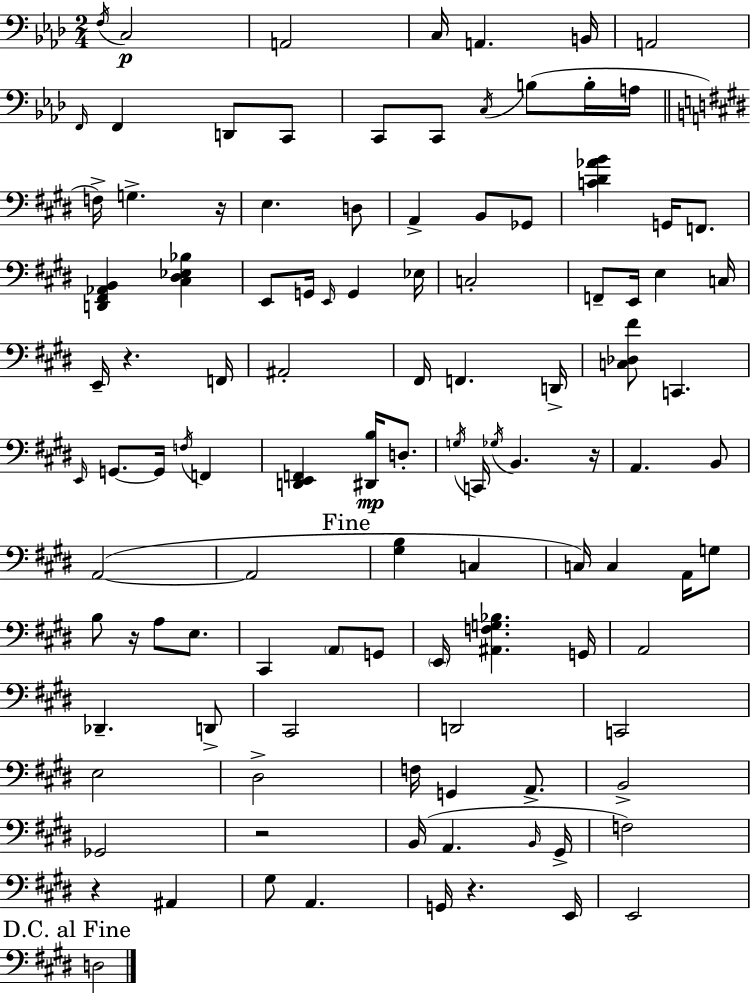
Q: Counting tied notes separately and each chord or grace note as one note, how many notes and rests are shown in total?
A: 110